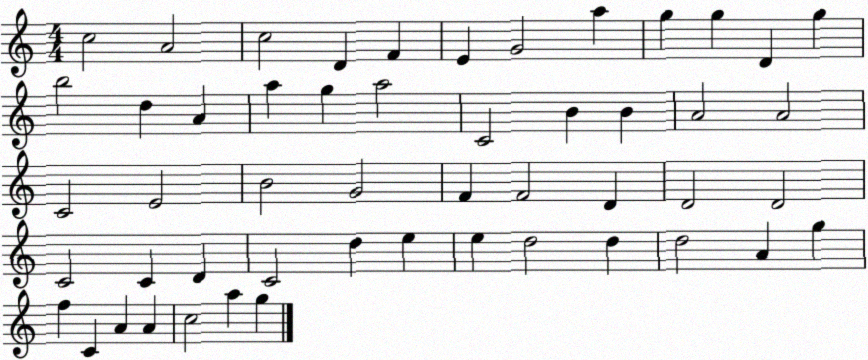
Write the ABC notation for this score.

X:1
T:
M:4/4
L:1/8
K:C
c4 A4 | c4 D2 F2 | E2 G4 a2 | g2 g2 D2 g2 |
b4 d2 A2 | a2 g2 a4 | C4 B2 B2 | A4 A4 |
C4 E4 | B4 G4 | F2 F4 D2 | D4 D4 |
C4 C2 D2 | C4 d2 e2 | e2 d4 d2 | d4 A2 g2 |
f2 C2 A2 A2 | c4 a2 g2 |]